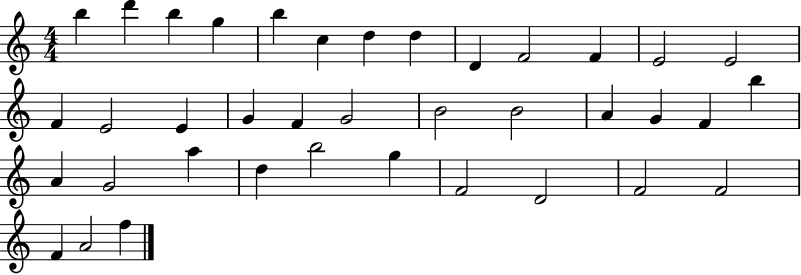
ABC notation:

X:1
T:
M:4/4
L:1/8
K:C
b2 d'2 b2 g2 | b2 c2 d2 d2 | D2 F4 F2 | E4 E4 |
F2 E4 E2 | G2 F2 G4 | B4 B4 | A2 G2 F2 b2 |
A2 G4 a2 | d2 b4 g2 | F4 D4 | F4 F4 |
F2 A4 f2 |]